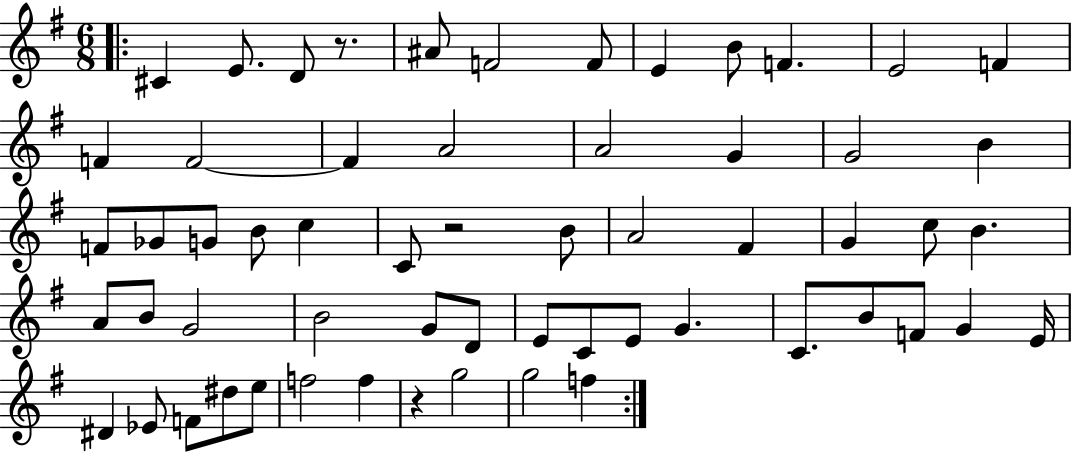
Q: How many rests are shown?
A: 3